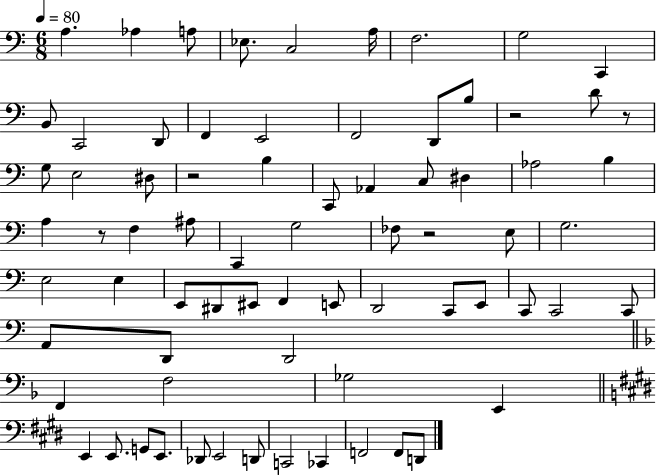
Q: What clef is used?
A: bass